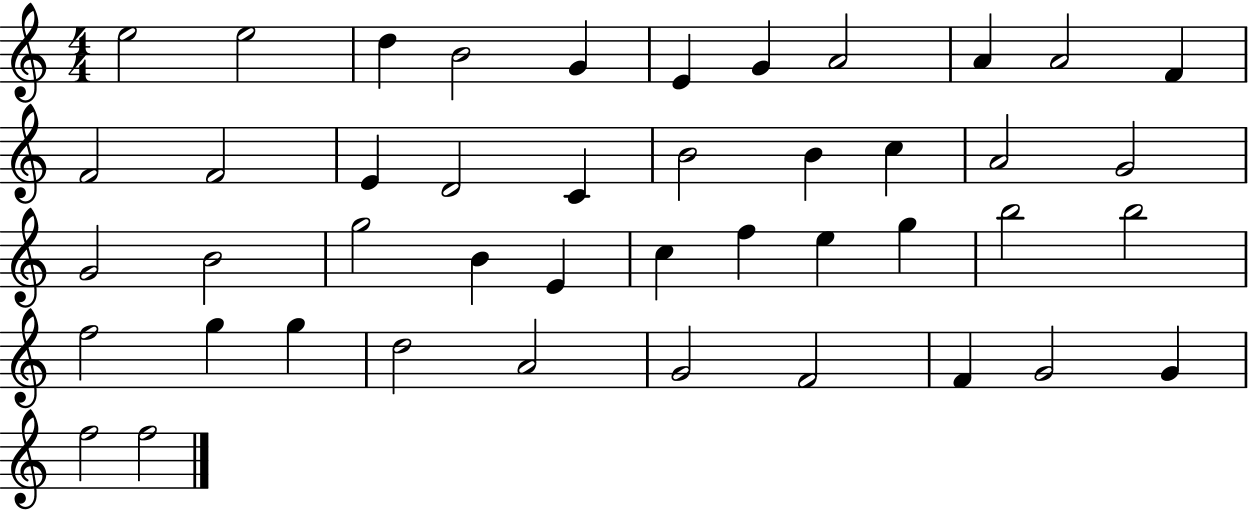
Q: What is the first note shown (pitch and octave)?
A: E5